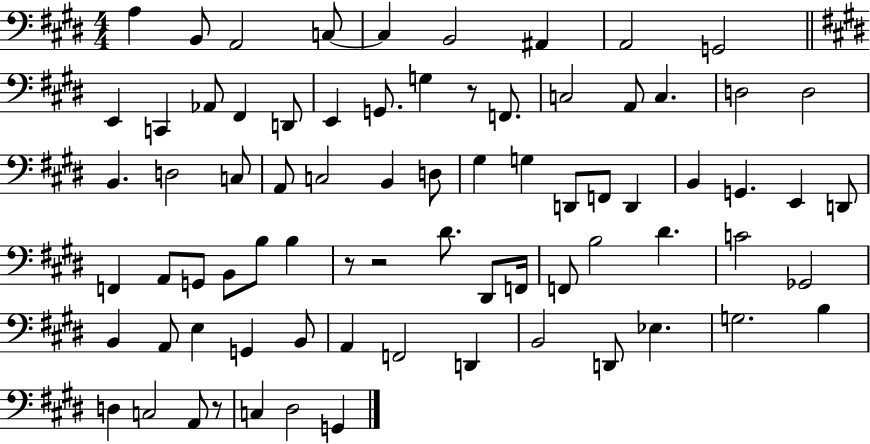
A3/q B2/e A2/h C3/e C3/q B2/h A#2/q A2/h G2/h E2/q C2/q Ab2/e F#2/q D2/e E2/q G2/e. G3/q R/e F2/e. C3/h A2/e C3/q. D3/h D3/h B2/q. D3/h C3/e A2/e C3/h B2/q D3/e G#3/q G3/q D2/e F2/e D2/q B2/q G2/q. E2/q D2/e F2/q A2/e G2/e B2/e B3/e B3/q R/e R/h D#4/e. D#2/e F2/s F2/e B3/h D#4/q. C4/h Gb2/h B2/q A2/e E3/q G2/q B2/e A2/q F2/h D2/q B2/h D2/e Eb3/q. G3/h. B3/q D3/q C3/h A2/e R/e C3/q D#3/h G2/q